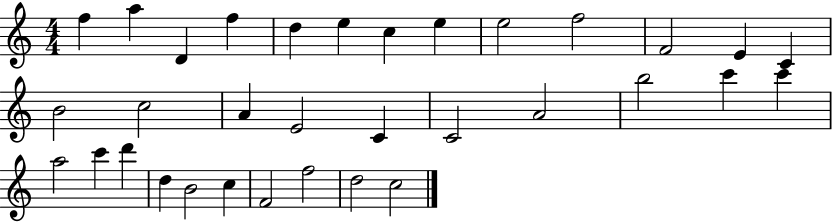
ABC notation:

X:1
T:
M:4/4
L:1/8
K:C
f2 a2 D2 f2 | d2 e2 c2 e2 | e4 f4 | F4 E2 C2 |
B4 c4 | A2 E4 C2 | C4 A4 | b4 c'2 c'2 |
a4 c'2 d'2 | d2 B4 c2 | F4 f4 | d4 c4 |]